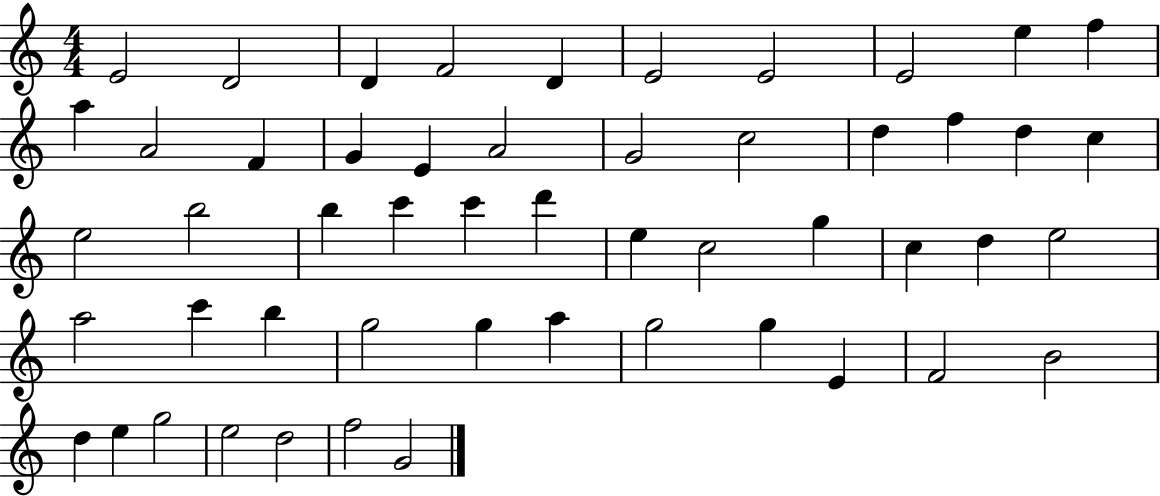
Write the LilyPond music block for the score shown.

{
  \clef treble
  \numericTimeSignature
  \time 4/4
  \key c \major
  e'2 d'2 | d'4 f'2 d'4 | e'2 e'2 | e'2 e''4 f''4 | \break a''4 a'2 f'4 | g'4 e'4 a'2 | g'2 c''2 | d''4 f''4 d''4 c''4 | \break e''2 b''2 | b''4 c'''4 c'''4 d'''4 | e''4 c''2 g''4 | c''4 d''4 e''2 | \break a''2 c'''4 b''4 | g''2 g''4 a''4 | g''2 g''4 e'4 | f'2 b'2 | \break d''4 e''4 g''2 | e''2 d''2 | f''2 g'2 | \bar "|."
}